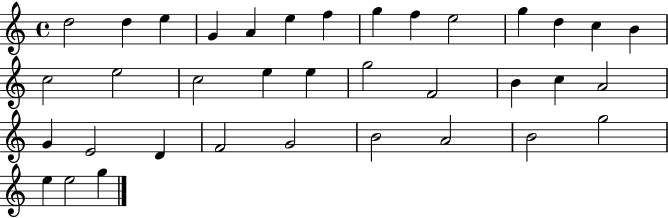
D5/h D5/q E5/q G4/q A4/q E5/q F5/q G5/q F5/q E5/h G5/q D5/q C5/q B4/q C5/h E5/h C5/h E5/q E5/q G5/h F4/h B4/q C5/q A4/h G4/q E4/h D4/q F4/h G4/h B4/h A4/h B4/h G5/h E5/q E5/h G5/q